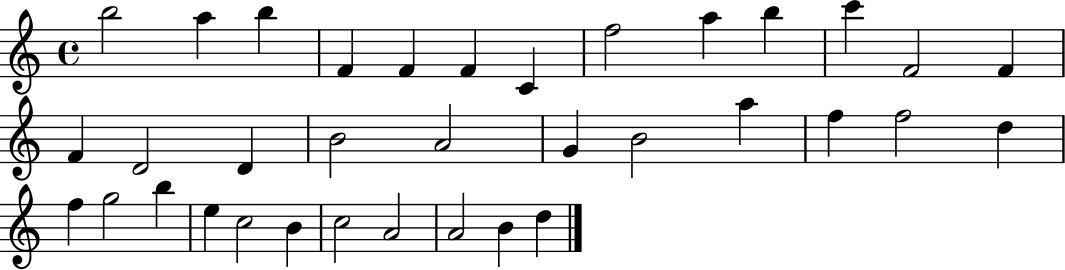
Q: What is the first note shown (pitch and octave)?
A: B5